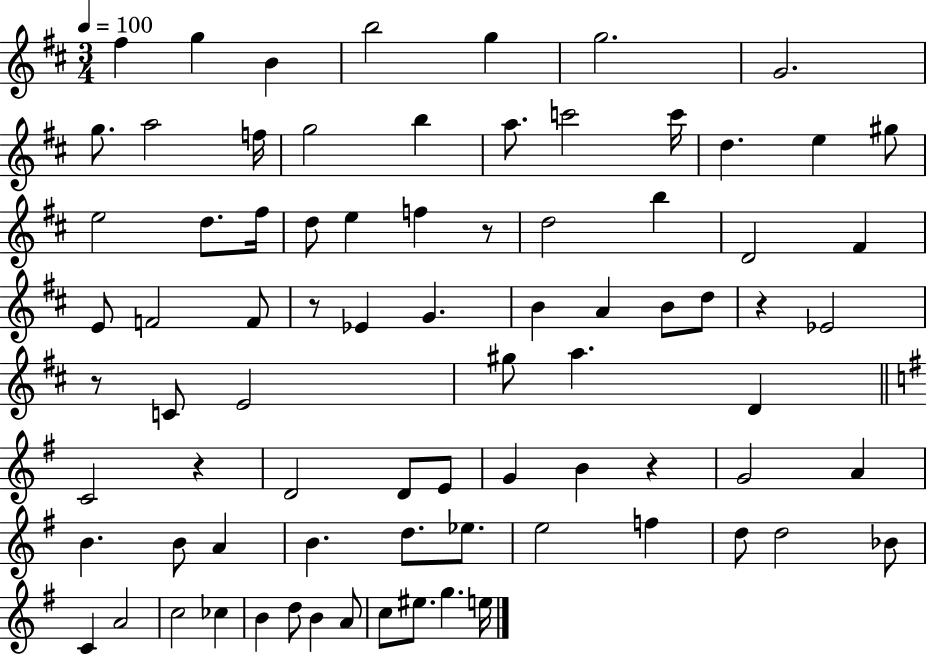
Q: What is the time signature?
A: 3/4